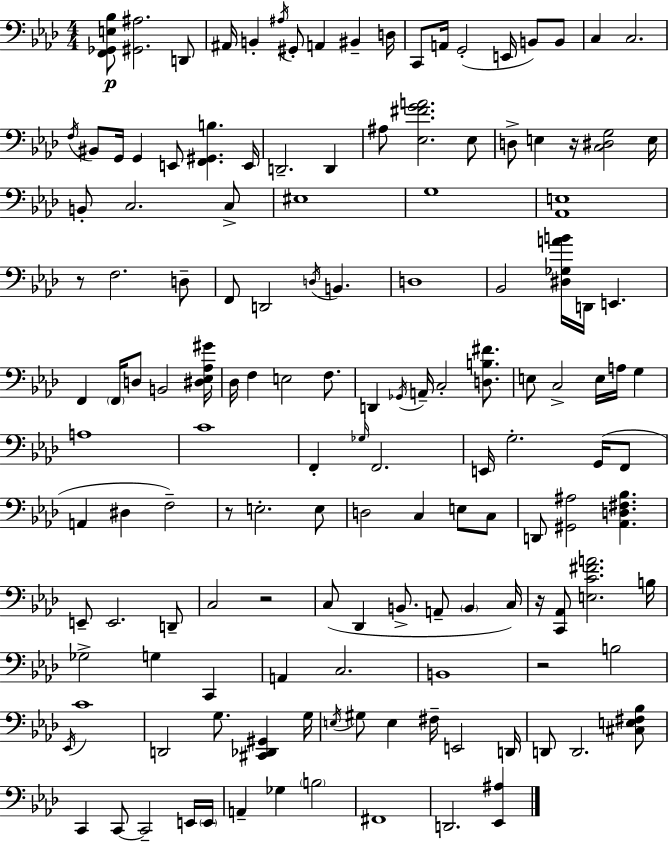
{
  \clef bass
  \numericTimeSignature
  \time 4/4
  \key f \minor
  <f, ges, e bes>8\p <gis, ais>2. d,8 | ais,16 b,4-. \acciaccatura { ais16 } gis,8-. a,4 bis,4-- d16 | c,8 a,16 g,2-.( e,16 b,8) b,8 | c4 c2. | \break \acciaccatura { f16 } bis,8 g,16 g,4 e,8 <f, gis, b>4. e,16 | d,2.-- d,4 | ais8 <ees fis' g' a'>2. ees8 | d8-> e4 r16 <c dis g>2 e16 | \break b,8-. c2. c8-> | eis1 | g1 | <aes, e>1 | \break r8 f2. d8-- | f,8 d,2 \acciaccatura { d16 } b,4. | d1 | bes,2 <dis ges a' b'>16 d,16 e,4. | \break f,4 \parenthesize f,16 d8 b,2 <dis ees aes gis'>16 | des16 f4 e2 f8. | d,4 \acciaccatura { ges,16 } a,16-- c2-. <d b fis'>8. | e8 c2-> e16 a16 g4 | \break a1 | c'1 | f,4-. \grace { ges16 } f,2. | e,16 g2.-. g,16( f,8 | \break a,4 dis4 f2--) | r8 e2.-. e8 | d2 c4 e8 c8 | d,8 <gis, ais>2 <aes, d fis bes>4. | \break e,8-- e,2. d,8-- | c2 r2 | c8( des,4 b,8.-> a,8-- \parenthesize b,4 c16) | r16 <c, aes,>8 <e c' fis' a'>2. b16 | \break ges2-> g4 c,4 | a,4 c2. | b,1 | r2 b2 | \break \acciaccatura { ees,16 } c'1 | d,2 g8. <cis, des, gis,>4 g16 | \acciaccatura { e16 } gis8 e4 fis16-- e,2 d,16 | d,8 d,2. <cis e fis bes>8 | \break c,4 c,8~ c,2-- e,16 \parenthesize e,16 | a,4-- ges4 \parenthesize b2 | fis,1 | d,2. <ees, ais>4 | \break \bar "|."
}